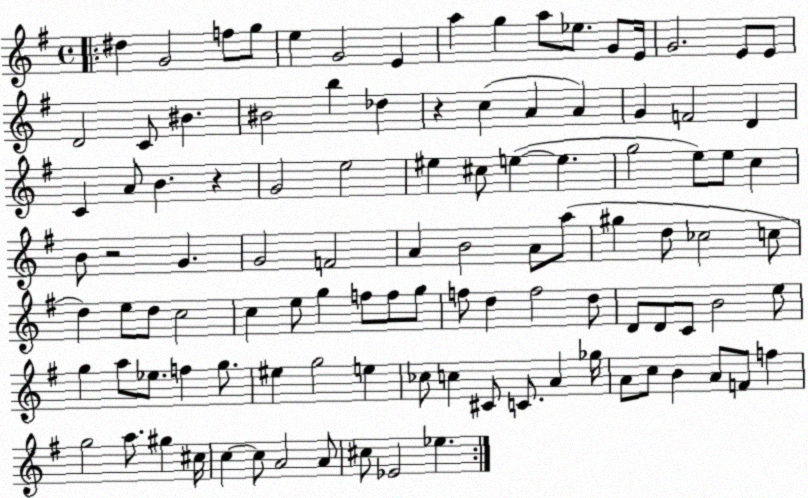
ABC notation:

X:1
T:
M:C
L:1/8
K:G
|: ^d2 G4 =f g | e2 G4 E2 | a2 g2 a _e3/2 G =E/2 | G6 E E |
D4 C ^B3 | ^B4 =b2 _d2 | z2 (c2 A2 A2) | G2 =F4 D2 |
C2 A B3 z2 | G4 e4 | ^e2 ^c (=e2- =e3 | g4 e) e c2 |
B z4 G3 | G4 =F4 | A2 B4 A (a | ^g2 d _c4 =c |
d2) e d c4 | c2 e g2 =f =f g | =f d2 =f4 d | D D C B4 e |
g2 a _e3/2 =f2 g3/2 | ^e2 g4 =e2 | _c =c2 ^C =C3/2 A2 _g/2 | A c B2 A =F =f2 |
g4 a3/2 ^g2 ^c/2 | c2- c A4 A | ^c _E4 _e3 :|